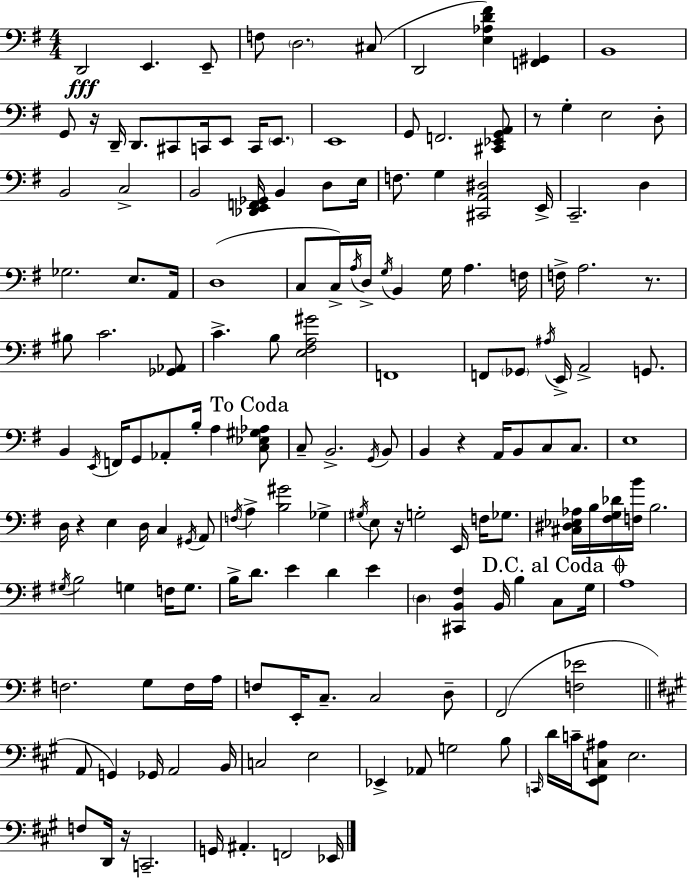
X:1
T:
M:4/4
L:1/8
K:G clef=bass
!fff!D,,4 E,,3 !tenuto!E,, | =F, D,6 (^C, | D,,4 [E,_A,DF]2) [=F,,^G,,]2 | B,,8 |
G,, z/2 !tenuto!D,,/2 D,,3/2 ^C,, =C,,/2 E,, =C,,/2 E,,3/2 | E,,8 | G,, =F,,6 [^C,,_E,,G,,A,,] | z .G,2 E,4 .D, |
B,,4 !accent!C,4 | B,,4 [_D,,E,,=F,,_G,,]/2 B,,2 =D, E,/2 | =F,3/2 G,2 [^C,,A,,^D,]4 !accent!E,,/2 | !tenuto!C,,6 D,2 |
_G,6 E,3/2 A,,/2 | (D,8 | C, !accent!C,/2) {/A,/2} !accent!D,/2 {/G,/2} B,,2 G,/2 A,3 =F,/2 | !accent!=F,/2 A,6 z3/2 |
^B, C6 [_G,,_A,,] | !accent!C3 B, [E,F,A,^G]4 | =F,,8 | =F,, _G,, {/^A,/2} !accent!E,,/2 !accent!=A,,4 =G,,3/2 |
B,,2 {/E,,/2} =F,,/2 G,, ._A,, .B,/2 =A,2 [C,_E,^G,_A,] "^To Coda"| !tenuto!C, !accent!B,,6 {/G,,/2} B,, | B,,2 z2 A,,/2 B,, C, C,3/2 | E,8 |
D,/2 z2 E,2 D,/2 C,2 {/^G,,/2} A,, | {/=F,/2} !accent!A,2 [B,^G]4 !accent!_G,2 | {/^G,/2} E, z/2 .=G,4 E,,/2 =F,/2 _G,3/2 | [^C,^D,_E,_A,]/2 B,/2 [F,G,_D]/2 [=F,B]/2 B,6 |
{/^G,/2} B,4 =G,2 =F,/2 =G,3/2 | !accent!B,/2 D3/2 E2 D2 E2 | D,2 [^C,,B,,F,]2 B,,/2 B,2 =C, G,/2 "^D.C. al Coda"| !coda!A,8 |
=F,6 G, =F,/2 A,/2 | =F, .E,,/2 !tenuto!C,3/2 C,4 !tenuto!D, | (F,,4 [=F,_E]4 ||
K:A clef=bass
A,, =G,,2) _G,,/2 A,,4 B,,/2 | =C,4 E,4 | !accent!_E,,2 _A,, =G,4 B, | {=C,,/2} D/2 !tenuto!=C/2 [E,,F,,=C,^A,] E,6 |
=F, D,,/2 z/2 !tenuto!=C,,6 | =G,,/2 .^A,,3 =F,,4 _E,,/2 |]